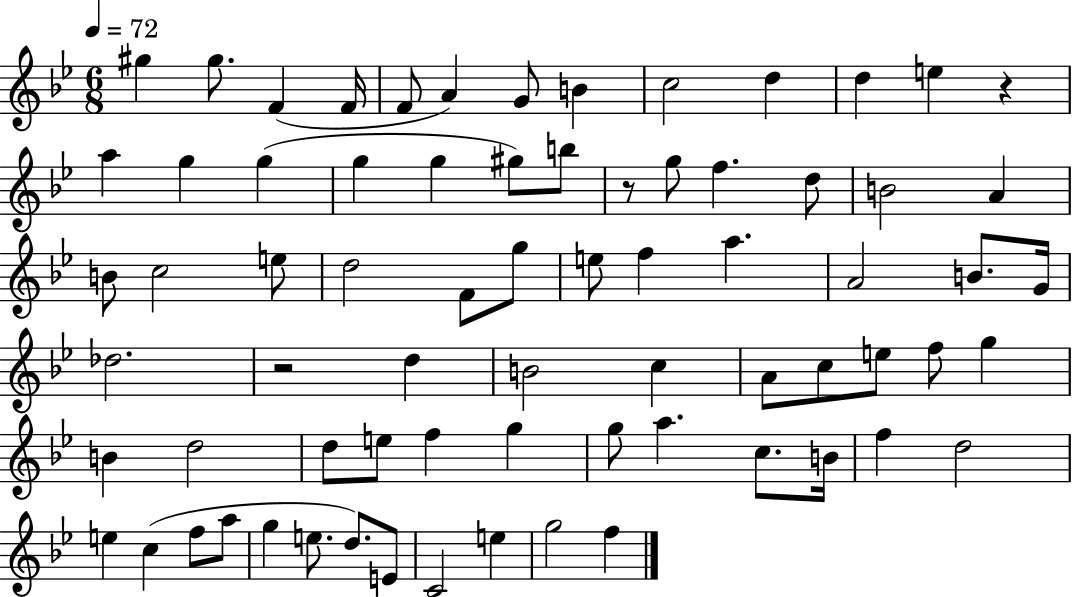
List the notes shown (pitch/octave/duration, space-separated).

G#5/q G#5/e. F4/q F4/s F4/e A4/q G4/e B4/q C5/h D5/q D5/q E5/q R/q A5/q G5/q G5/q G5/q G5/q G#5/e B5/e R/e G5/e F5/q. D5/e B4/h A4/q B4/e C5/h E5/e D5/h F4/e G5/e E5/e F5/q A5/q. A4/h B4/e. G4/s Db5/h. R/h D5/q B4/h C5/q A4/e C5/e E5/e F5/e G5/q B4/q D5/h D5/e E5/e F5/q G5/q G5/e A5/q. C5/e. B4/s F5/q D5/h E5/q C5/q F5/e A5/e G5/q E5/e. D5/e. E4/e C4/h E5/q G5/h F5/q